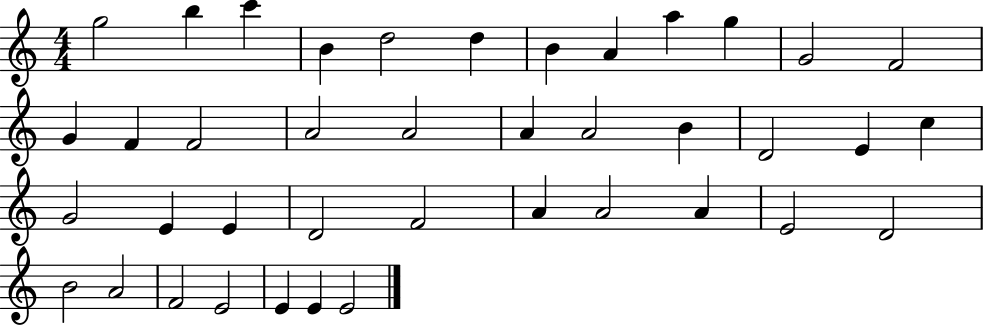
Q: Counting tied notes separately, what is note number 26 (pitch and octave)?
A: E4